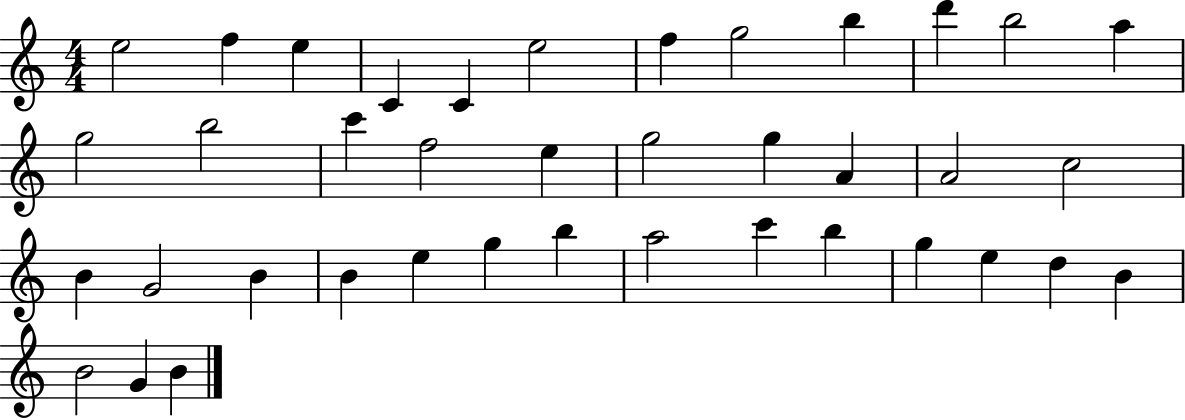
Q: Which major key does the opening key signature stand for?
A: C major